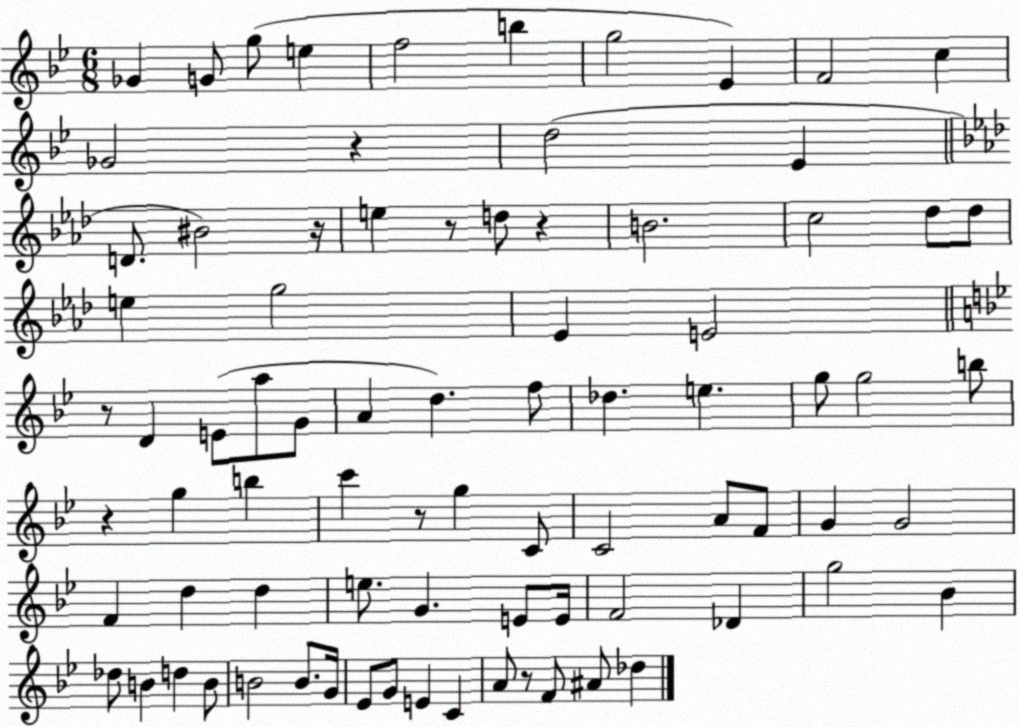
X:1
T:
M:6/8
L:1/8
K:Bb
_G2 =G (=g =e2 | f4 =b2 | g4 E2) | F4 c2 |
_G4 z2 | (d4 E2 ||
K:Fm
=D3/2 ^B4) z/2 | =e2 z =d z2 | =B6 | c4 d d |
=e2 g4 | E2 =E4 ||
K:Bb
z D2 (=E a G | A2 d3) f | _d3 =e3 | g g4 =b |
z2 g2 =b2 | c'2 z g2 C | C4 A F | G2 G4 |
F2 d2 d2 | =e3/2 G3 =E =E/2 | F4 _D2 | g4 B2 |
_d =B2 =d2 =B | =B4 =B3/2 G/2 | E G =E2 C2 | A z F ^A _d2 |]